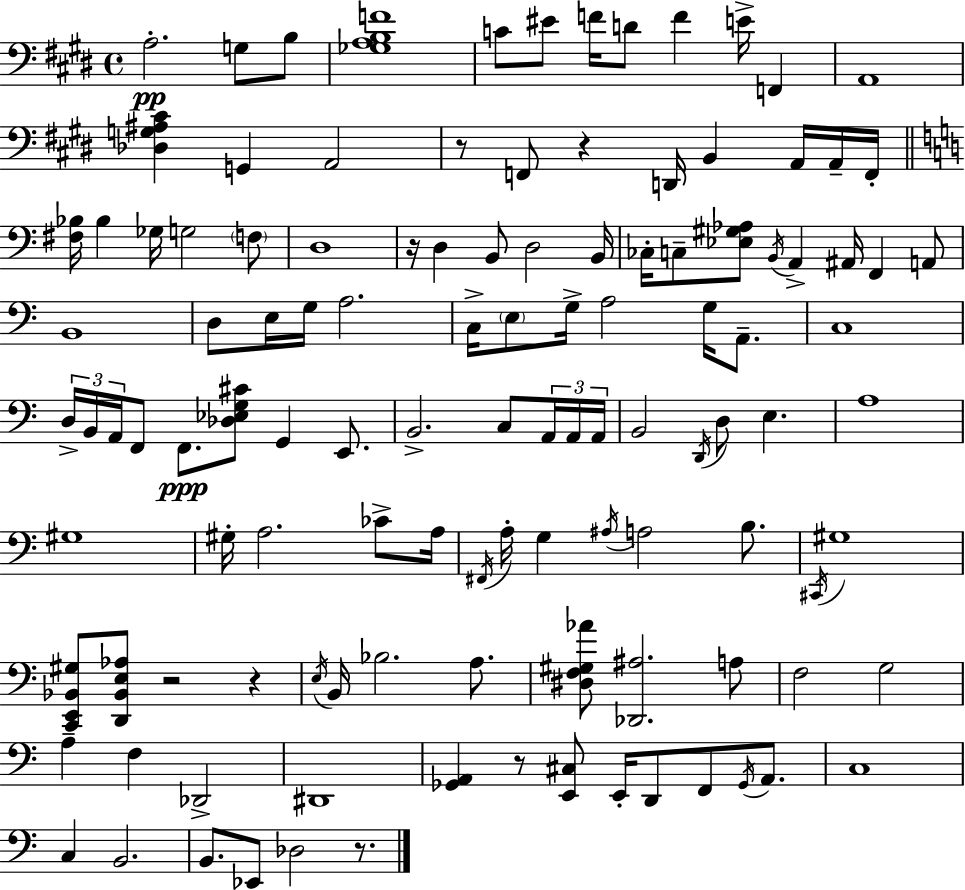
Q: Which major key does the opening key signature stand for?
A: E major